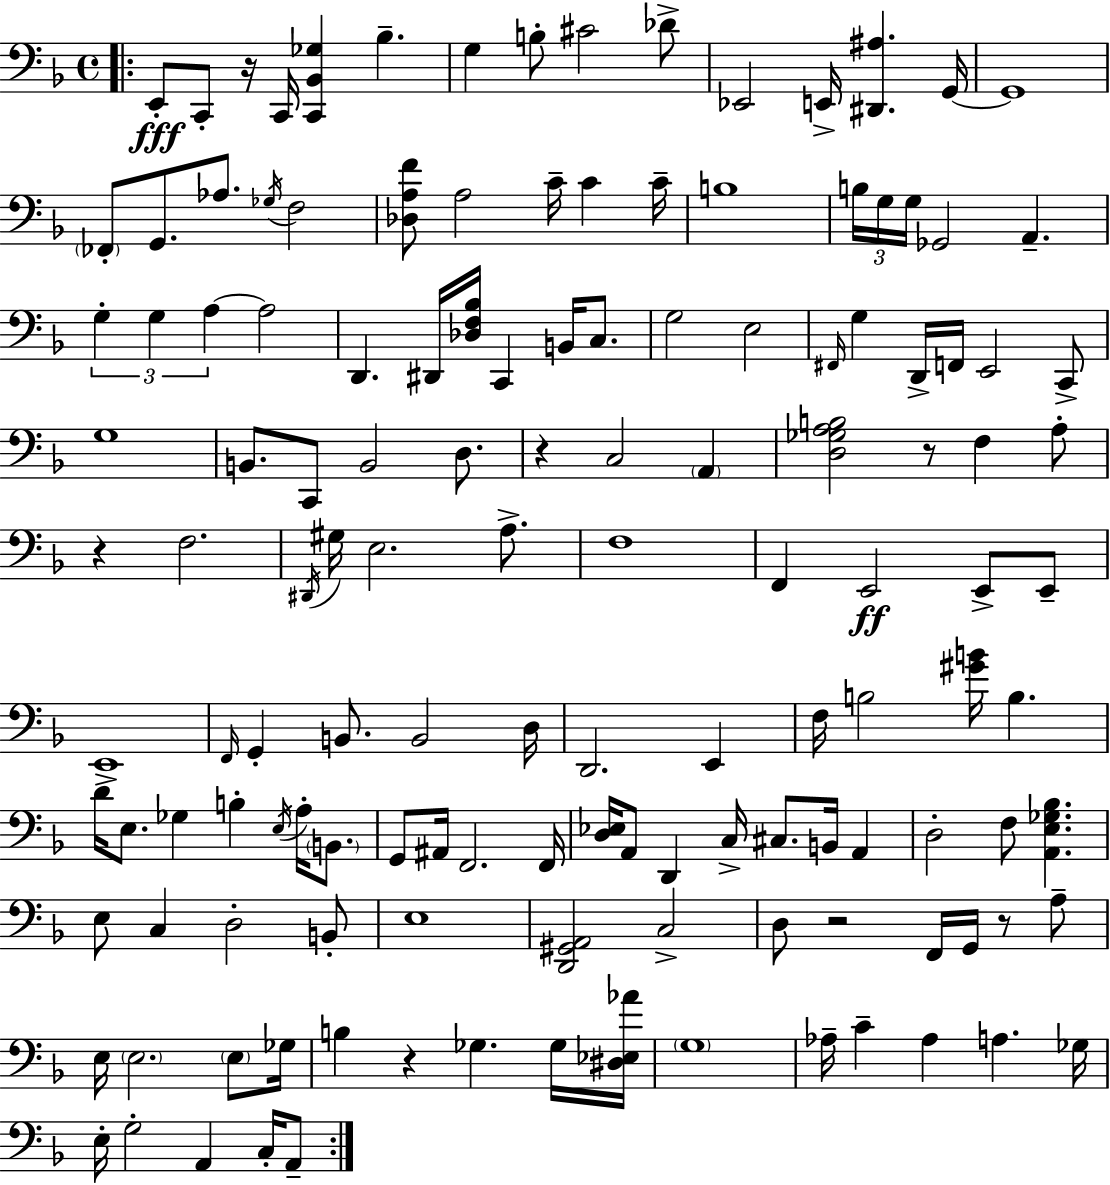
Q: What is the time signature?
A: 4/4